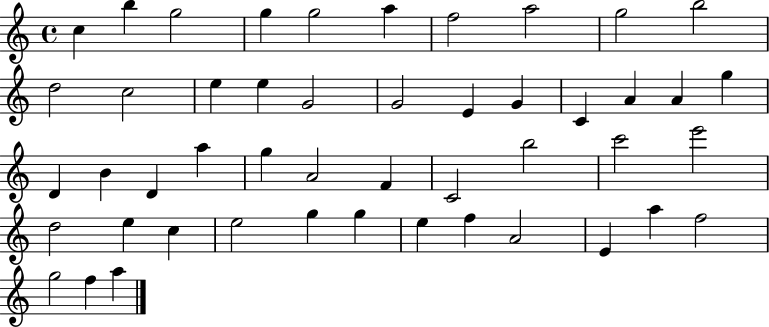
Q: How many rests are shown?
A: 0